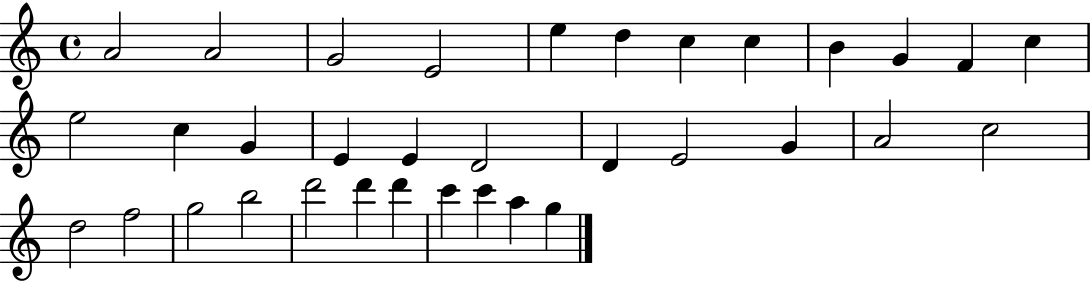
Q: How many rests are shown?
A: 0